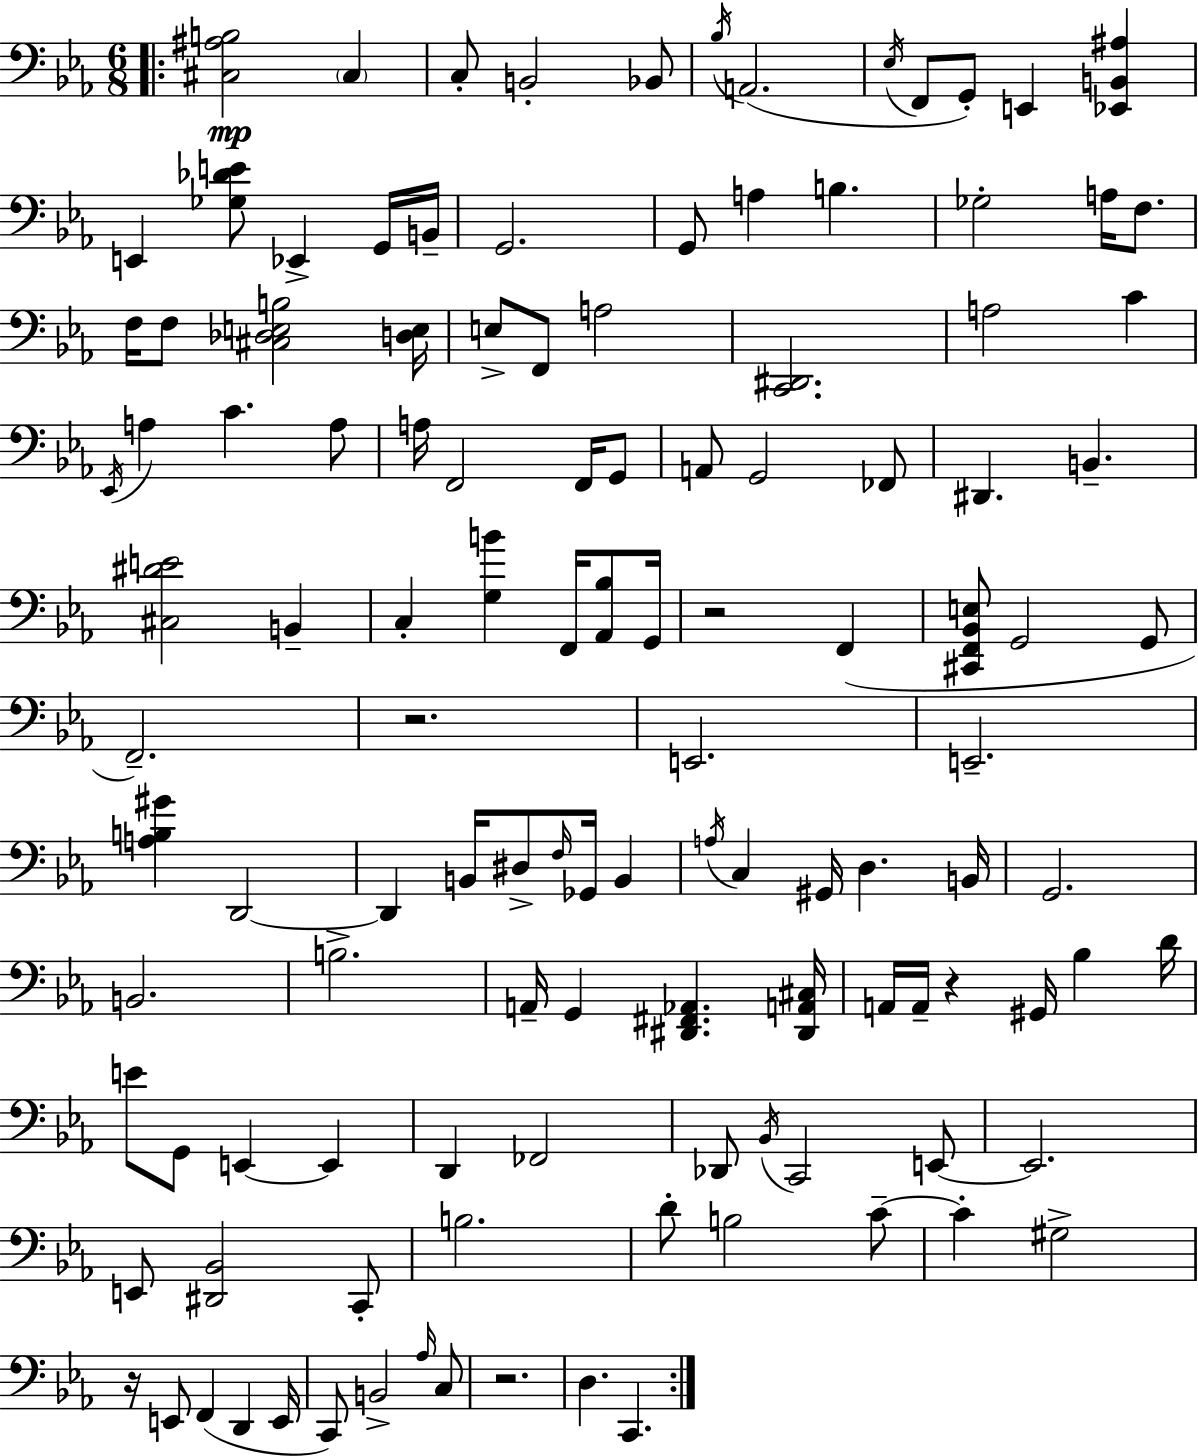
X:1
T:
M:6/8
L:1/8
K:Eb clef=bass
|: !mp![^C,^A,=B,]4 ^C,2 | .C, .=B,,4 _B,, | {/B,/2} (=A,,6 | {/E,/2} F,, .G,,) =E,,2 [_E,,=B,,^A,]2 |
=E,,2 [_G,_D=E] !accent!_E,,2 =G,,/2 !tenuto!=B,,/2 | G,,6 | G,, =A,2 =B,3 | ._G,4 =A,/2 F,3/2 |
F,/2 F, [^C,_D,=E,=B,]4 [=D,=E,]/2 | !accent!=E, F,, =A,4 | [C,,^D,,]6 | =A,4 C2 |
{/E,,/2} =A,2 C3 =A, | =A,/2 F,,4 F,,/2 G,, | =A,, G,,4 _F,, | ^D,,3 !tenuto!=B,,3 |
[^C,^D=E]4 !tenuto!=B,,2 | .C,2 [G,=B]2 F,,/2 [A,,_B,] G,,/2 | z4 (F,,2 | [^C,,F,,B,,=E,] G,,4 G,, |
!tenuto!F,,6) | z6 | =E,,6 | !tenuto!=E,,6 |
[=A,=B,^G]2 D,,4- | D,,2 =B,,/2 !accent!^D, {F,/2} _G,,/2 =B,,2 | {/=A,/2} C,2 ^G,,/2 D,3 =B,,/2 | G,,6 |
=B,,6 | !accent!=B,6 | !tenuto!=A,,/2 G,,2 [^D,,^F,,_A,,]3 [^D,,=A,,^C,]/2 | =A,,/2 !tenuto!=A,,/2 z2 ^G,,/2 B,2 D/2 |
=E G,, =E,,2- =E,,2 | D,,2 _F,,4 | _D,, {/B,,/2} C,,4 =E,,- | =E,,6 |
=E,, [^D,,B,,]4 .C,, | =B,6 | .D =B,4 !tenuto!C- | .C2 !accent!^G,4 |
z/2 =E,, (F,,2 D,,2 =E,,/2 | C,,) !accent!=B,,4 {A,/2} C, | z6 | D,3 C,,3 :|